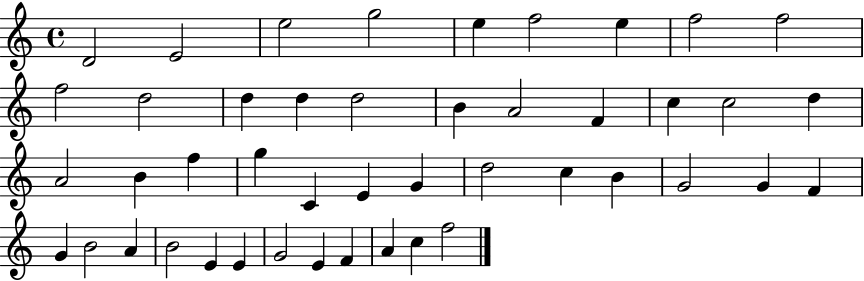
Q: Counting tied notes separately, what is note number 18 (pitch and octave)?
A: C5